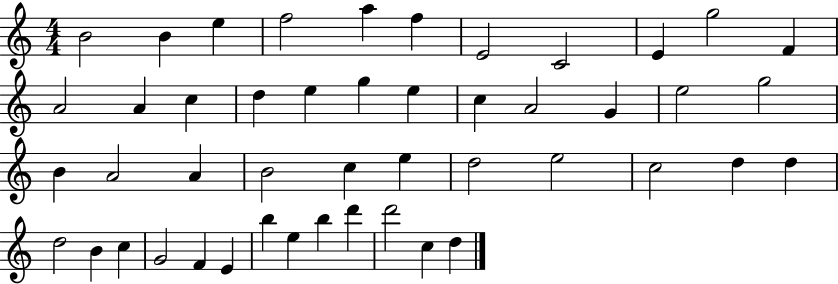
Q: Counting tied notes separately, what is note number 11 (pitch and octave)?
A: F4